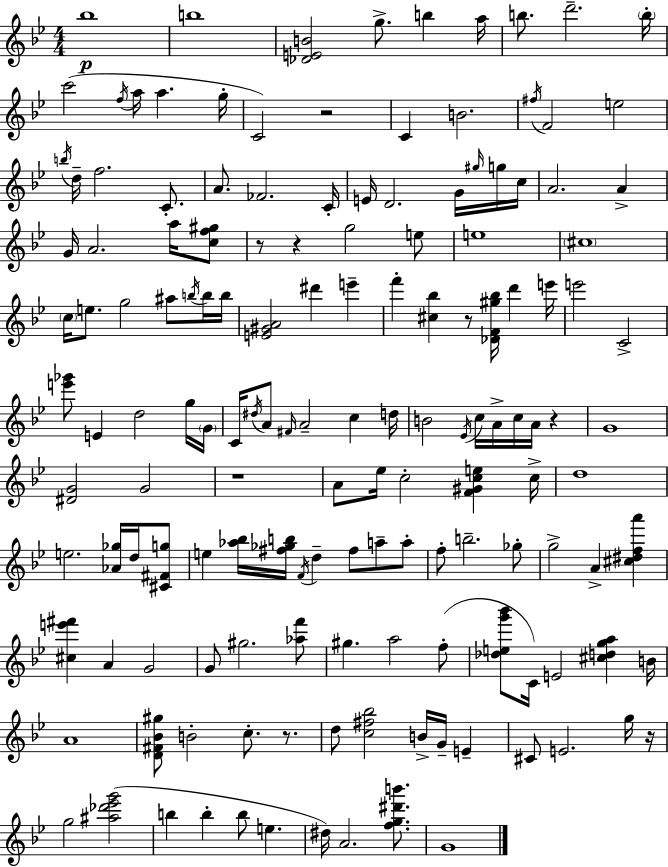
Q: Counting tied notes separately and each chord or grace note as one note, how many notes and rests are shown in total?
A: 149